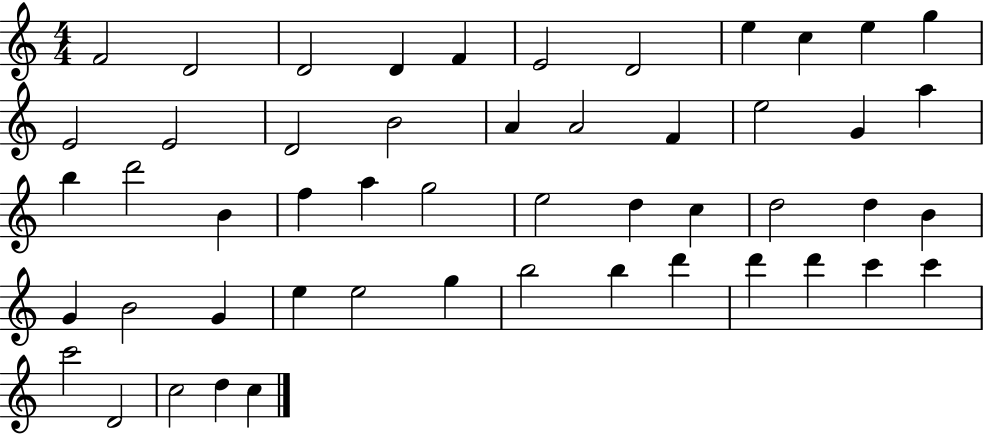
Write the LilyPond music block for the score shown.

{
  \clef treble
  \numericTimeSignature
  \time 4/4
  \key c \major
  f'2 d'2 | d'2 d'4 f'4 | e'2 d'2 | e''4 c''4 e''4 g''4 | \break e'2 e'2 | d'2 b'2 | a'4 a'2 f'4 | e''2 g'4 a''4 | \break b''4 d'''2 b'4 | f''4 a''4 g''2 | e''2 d''4 c''4 | d''2 d''4 b'4 | \break g'4 b'2 g'4 | e''4 e''2 g''4 | b''2 b''4 d'''4 | d'''4 d'''4 c'''4 c'''4 | \break c'''2 d'2 | c''2 d''4 c''4 | \bar "|."
}